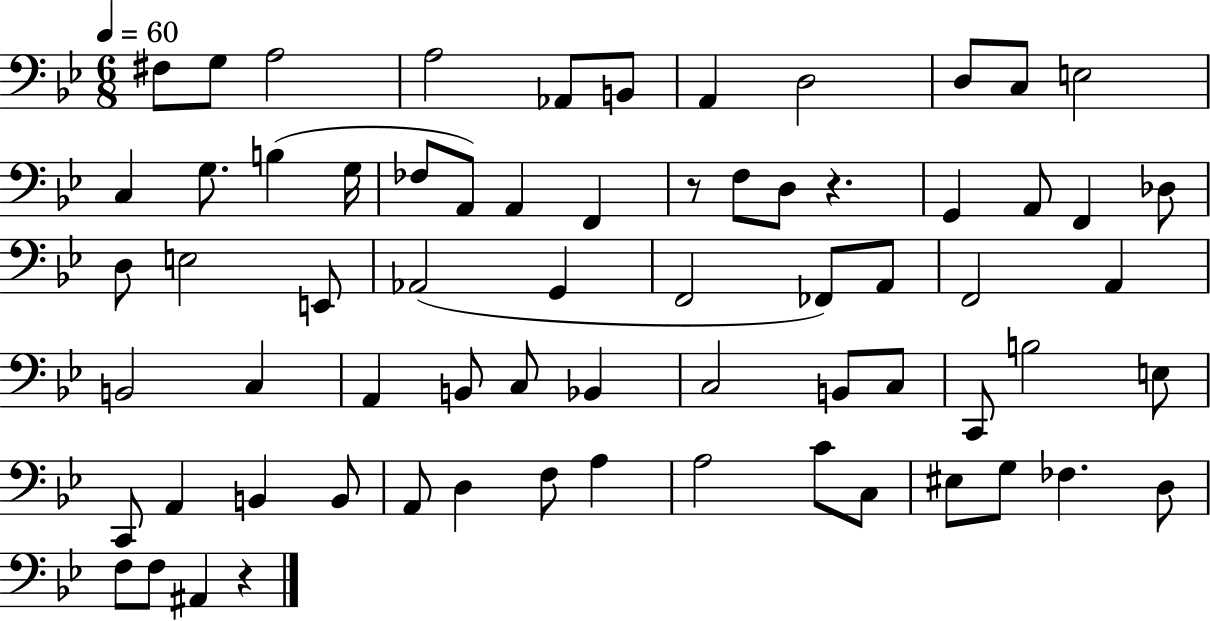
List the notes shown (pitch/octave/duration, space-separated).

F#3/e G3/e A3/h A3/h Ab2/e B2/e A2/q D3/h D3/e C3/e E3/h C3/q G3/e. B3/q G3/s Fb3/e A2/e A2/q F2/q R/e F3/e D3/e R/q. G2/q A2/e F2/q Db3/e D3/e E3/h E2/e Ab2/h G2/q F2/h Fb2/e A2/e F2/h A2/q B2/h C3/q A2/q B2/e C3/e Bb2/q C3/h B2/e C3/e C2/e B3/h E3/e C2/e A2/q B2/q B2/e A2/e D3/q F3/e A3/q A3/h C4/e C3/e E#3/e G3/e Fb3/q. D3/e F3/e F3/e A#2/q R/q